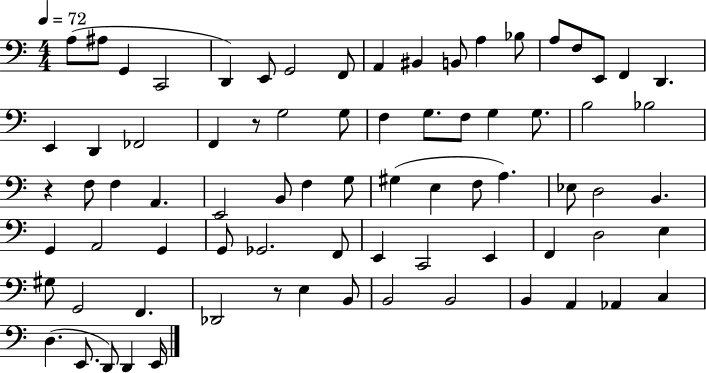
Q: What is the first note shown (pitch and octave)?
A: A3